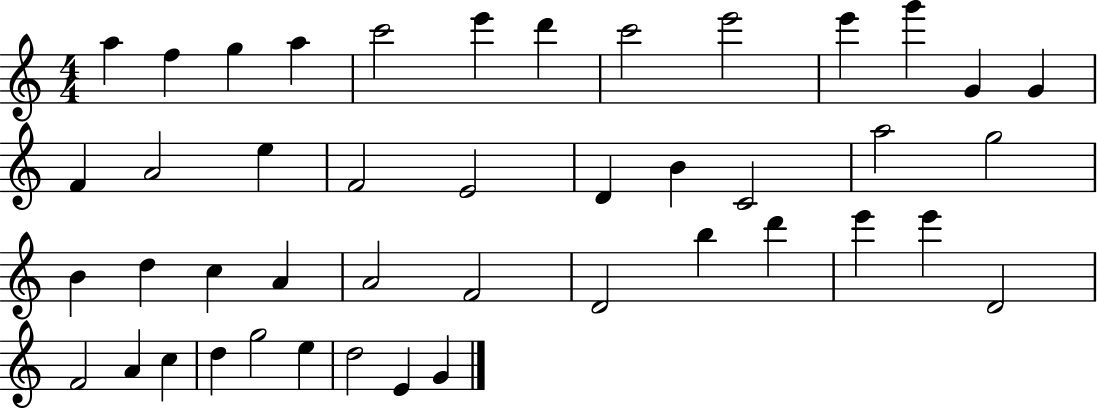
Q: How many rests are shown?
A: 0